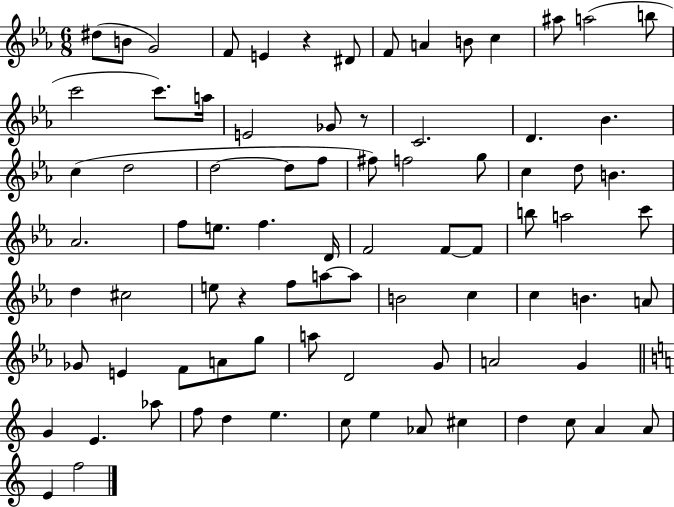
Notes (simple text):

D#5/e B4/e G4/h F4/e E4/q R/q D#4/e F4/e A4/q B4/e C5/q A#5/e A5/h B5/e C6/h C6/e. A5/s E4/h Gb4/e R/e C4/h. D4/q. Bb4/q. C5/q D5/h D5/h D5/e F5/e F#5/e F5/h G5/e C5/q D5/e B4/q. Ab4/h. F5/e E5/e. F5/q. D4/s F4/h F4/e F4/e B5/e A5/h C6/e D5/q C#5/h E5/e R/q F5/e A5/e A5/e B4/h C5/q C5/q B4/q. A4/e Gb4/e E4/q F4/e A4/e G5/e A5/e D4/h G4/e A4/h G4/q G4/q E4/q. Ab5/e F5/e D5/q E5/q. C5/e E5/q Ab4/e C#5/q D5/q C5/e A4/q A4/e E4/q F5/h